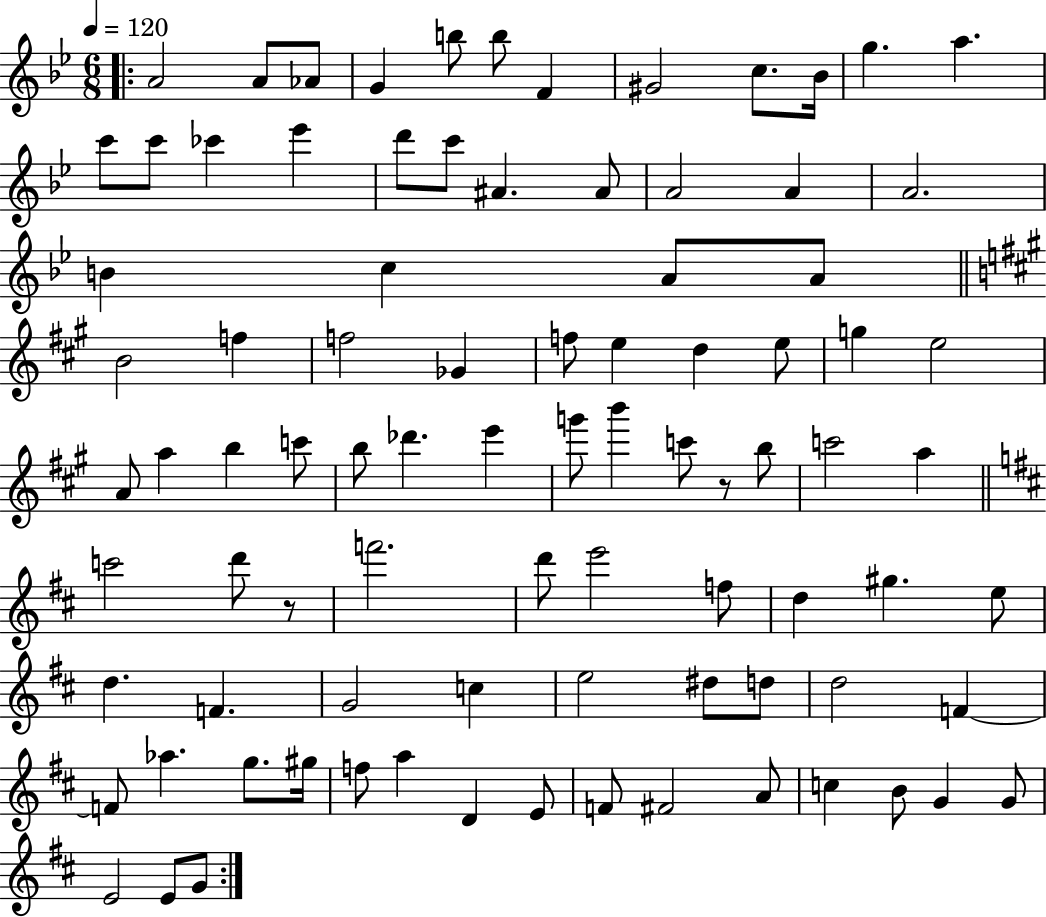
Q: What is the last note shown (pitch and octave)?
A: G4